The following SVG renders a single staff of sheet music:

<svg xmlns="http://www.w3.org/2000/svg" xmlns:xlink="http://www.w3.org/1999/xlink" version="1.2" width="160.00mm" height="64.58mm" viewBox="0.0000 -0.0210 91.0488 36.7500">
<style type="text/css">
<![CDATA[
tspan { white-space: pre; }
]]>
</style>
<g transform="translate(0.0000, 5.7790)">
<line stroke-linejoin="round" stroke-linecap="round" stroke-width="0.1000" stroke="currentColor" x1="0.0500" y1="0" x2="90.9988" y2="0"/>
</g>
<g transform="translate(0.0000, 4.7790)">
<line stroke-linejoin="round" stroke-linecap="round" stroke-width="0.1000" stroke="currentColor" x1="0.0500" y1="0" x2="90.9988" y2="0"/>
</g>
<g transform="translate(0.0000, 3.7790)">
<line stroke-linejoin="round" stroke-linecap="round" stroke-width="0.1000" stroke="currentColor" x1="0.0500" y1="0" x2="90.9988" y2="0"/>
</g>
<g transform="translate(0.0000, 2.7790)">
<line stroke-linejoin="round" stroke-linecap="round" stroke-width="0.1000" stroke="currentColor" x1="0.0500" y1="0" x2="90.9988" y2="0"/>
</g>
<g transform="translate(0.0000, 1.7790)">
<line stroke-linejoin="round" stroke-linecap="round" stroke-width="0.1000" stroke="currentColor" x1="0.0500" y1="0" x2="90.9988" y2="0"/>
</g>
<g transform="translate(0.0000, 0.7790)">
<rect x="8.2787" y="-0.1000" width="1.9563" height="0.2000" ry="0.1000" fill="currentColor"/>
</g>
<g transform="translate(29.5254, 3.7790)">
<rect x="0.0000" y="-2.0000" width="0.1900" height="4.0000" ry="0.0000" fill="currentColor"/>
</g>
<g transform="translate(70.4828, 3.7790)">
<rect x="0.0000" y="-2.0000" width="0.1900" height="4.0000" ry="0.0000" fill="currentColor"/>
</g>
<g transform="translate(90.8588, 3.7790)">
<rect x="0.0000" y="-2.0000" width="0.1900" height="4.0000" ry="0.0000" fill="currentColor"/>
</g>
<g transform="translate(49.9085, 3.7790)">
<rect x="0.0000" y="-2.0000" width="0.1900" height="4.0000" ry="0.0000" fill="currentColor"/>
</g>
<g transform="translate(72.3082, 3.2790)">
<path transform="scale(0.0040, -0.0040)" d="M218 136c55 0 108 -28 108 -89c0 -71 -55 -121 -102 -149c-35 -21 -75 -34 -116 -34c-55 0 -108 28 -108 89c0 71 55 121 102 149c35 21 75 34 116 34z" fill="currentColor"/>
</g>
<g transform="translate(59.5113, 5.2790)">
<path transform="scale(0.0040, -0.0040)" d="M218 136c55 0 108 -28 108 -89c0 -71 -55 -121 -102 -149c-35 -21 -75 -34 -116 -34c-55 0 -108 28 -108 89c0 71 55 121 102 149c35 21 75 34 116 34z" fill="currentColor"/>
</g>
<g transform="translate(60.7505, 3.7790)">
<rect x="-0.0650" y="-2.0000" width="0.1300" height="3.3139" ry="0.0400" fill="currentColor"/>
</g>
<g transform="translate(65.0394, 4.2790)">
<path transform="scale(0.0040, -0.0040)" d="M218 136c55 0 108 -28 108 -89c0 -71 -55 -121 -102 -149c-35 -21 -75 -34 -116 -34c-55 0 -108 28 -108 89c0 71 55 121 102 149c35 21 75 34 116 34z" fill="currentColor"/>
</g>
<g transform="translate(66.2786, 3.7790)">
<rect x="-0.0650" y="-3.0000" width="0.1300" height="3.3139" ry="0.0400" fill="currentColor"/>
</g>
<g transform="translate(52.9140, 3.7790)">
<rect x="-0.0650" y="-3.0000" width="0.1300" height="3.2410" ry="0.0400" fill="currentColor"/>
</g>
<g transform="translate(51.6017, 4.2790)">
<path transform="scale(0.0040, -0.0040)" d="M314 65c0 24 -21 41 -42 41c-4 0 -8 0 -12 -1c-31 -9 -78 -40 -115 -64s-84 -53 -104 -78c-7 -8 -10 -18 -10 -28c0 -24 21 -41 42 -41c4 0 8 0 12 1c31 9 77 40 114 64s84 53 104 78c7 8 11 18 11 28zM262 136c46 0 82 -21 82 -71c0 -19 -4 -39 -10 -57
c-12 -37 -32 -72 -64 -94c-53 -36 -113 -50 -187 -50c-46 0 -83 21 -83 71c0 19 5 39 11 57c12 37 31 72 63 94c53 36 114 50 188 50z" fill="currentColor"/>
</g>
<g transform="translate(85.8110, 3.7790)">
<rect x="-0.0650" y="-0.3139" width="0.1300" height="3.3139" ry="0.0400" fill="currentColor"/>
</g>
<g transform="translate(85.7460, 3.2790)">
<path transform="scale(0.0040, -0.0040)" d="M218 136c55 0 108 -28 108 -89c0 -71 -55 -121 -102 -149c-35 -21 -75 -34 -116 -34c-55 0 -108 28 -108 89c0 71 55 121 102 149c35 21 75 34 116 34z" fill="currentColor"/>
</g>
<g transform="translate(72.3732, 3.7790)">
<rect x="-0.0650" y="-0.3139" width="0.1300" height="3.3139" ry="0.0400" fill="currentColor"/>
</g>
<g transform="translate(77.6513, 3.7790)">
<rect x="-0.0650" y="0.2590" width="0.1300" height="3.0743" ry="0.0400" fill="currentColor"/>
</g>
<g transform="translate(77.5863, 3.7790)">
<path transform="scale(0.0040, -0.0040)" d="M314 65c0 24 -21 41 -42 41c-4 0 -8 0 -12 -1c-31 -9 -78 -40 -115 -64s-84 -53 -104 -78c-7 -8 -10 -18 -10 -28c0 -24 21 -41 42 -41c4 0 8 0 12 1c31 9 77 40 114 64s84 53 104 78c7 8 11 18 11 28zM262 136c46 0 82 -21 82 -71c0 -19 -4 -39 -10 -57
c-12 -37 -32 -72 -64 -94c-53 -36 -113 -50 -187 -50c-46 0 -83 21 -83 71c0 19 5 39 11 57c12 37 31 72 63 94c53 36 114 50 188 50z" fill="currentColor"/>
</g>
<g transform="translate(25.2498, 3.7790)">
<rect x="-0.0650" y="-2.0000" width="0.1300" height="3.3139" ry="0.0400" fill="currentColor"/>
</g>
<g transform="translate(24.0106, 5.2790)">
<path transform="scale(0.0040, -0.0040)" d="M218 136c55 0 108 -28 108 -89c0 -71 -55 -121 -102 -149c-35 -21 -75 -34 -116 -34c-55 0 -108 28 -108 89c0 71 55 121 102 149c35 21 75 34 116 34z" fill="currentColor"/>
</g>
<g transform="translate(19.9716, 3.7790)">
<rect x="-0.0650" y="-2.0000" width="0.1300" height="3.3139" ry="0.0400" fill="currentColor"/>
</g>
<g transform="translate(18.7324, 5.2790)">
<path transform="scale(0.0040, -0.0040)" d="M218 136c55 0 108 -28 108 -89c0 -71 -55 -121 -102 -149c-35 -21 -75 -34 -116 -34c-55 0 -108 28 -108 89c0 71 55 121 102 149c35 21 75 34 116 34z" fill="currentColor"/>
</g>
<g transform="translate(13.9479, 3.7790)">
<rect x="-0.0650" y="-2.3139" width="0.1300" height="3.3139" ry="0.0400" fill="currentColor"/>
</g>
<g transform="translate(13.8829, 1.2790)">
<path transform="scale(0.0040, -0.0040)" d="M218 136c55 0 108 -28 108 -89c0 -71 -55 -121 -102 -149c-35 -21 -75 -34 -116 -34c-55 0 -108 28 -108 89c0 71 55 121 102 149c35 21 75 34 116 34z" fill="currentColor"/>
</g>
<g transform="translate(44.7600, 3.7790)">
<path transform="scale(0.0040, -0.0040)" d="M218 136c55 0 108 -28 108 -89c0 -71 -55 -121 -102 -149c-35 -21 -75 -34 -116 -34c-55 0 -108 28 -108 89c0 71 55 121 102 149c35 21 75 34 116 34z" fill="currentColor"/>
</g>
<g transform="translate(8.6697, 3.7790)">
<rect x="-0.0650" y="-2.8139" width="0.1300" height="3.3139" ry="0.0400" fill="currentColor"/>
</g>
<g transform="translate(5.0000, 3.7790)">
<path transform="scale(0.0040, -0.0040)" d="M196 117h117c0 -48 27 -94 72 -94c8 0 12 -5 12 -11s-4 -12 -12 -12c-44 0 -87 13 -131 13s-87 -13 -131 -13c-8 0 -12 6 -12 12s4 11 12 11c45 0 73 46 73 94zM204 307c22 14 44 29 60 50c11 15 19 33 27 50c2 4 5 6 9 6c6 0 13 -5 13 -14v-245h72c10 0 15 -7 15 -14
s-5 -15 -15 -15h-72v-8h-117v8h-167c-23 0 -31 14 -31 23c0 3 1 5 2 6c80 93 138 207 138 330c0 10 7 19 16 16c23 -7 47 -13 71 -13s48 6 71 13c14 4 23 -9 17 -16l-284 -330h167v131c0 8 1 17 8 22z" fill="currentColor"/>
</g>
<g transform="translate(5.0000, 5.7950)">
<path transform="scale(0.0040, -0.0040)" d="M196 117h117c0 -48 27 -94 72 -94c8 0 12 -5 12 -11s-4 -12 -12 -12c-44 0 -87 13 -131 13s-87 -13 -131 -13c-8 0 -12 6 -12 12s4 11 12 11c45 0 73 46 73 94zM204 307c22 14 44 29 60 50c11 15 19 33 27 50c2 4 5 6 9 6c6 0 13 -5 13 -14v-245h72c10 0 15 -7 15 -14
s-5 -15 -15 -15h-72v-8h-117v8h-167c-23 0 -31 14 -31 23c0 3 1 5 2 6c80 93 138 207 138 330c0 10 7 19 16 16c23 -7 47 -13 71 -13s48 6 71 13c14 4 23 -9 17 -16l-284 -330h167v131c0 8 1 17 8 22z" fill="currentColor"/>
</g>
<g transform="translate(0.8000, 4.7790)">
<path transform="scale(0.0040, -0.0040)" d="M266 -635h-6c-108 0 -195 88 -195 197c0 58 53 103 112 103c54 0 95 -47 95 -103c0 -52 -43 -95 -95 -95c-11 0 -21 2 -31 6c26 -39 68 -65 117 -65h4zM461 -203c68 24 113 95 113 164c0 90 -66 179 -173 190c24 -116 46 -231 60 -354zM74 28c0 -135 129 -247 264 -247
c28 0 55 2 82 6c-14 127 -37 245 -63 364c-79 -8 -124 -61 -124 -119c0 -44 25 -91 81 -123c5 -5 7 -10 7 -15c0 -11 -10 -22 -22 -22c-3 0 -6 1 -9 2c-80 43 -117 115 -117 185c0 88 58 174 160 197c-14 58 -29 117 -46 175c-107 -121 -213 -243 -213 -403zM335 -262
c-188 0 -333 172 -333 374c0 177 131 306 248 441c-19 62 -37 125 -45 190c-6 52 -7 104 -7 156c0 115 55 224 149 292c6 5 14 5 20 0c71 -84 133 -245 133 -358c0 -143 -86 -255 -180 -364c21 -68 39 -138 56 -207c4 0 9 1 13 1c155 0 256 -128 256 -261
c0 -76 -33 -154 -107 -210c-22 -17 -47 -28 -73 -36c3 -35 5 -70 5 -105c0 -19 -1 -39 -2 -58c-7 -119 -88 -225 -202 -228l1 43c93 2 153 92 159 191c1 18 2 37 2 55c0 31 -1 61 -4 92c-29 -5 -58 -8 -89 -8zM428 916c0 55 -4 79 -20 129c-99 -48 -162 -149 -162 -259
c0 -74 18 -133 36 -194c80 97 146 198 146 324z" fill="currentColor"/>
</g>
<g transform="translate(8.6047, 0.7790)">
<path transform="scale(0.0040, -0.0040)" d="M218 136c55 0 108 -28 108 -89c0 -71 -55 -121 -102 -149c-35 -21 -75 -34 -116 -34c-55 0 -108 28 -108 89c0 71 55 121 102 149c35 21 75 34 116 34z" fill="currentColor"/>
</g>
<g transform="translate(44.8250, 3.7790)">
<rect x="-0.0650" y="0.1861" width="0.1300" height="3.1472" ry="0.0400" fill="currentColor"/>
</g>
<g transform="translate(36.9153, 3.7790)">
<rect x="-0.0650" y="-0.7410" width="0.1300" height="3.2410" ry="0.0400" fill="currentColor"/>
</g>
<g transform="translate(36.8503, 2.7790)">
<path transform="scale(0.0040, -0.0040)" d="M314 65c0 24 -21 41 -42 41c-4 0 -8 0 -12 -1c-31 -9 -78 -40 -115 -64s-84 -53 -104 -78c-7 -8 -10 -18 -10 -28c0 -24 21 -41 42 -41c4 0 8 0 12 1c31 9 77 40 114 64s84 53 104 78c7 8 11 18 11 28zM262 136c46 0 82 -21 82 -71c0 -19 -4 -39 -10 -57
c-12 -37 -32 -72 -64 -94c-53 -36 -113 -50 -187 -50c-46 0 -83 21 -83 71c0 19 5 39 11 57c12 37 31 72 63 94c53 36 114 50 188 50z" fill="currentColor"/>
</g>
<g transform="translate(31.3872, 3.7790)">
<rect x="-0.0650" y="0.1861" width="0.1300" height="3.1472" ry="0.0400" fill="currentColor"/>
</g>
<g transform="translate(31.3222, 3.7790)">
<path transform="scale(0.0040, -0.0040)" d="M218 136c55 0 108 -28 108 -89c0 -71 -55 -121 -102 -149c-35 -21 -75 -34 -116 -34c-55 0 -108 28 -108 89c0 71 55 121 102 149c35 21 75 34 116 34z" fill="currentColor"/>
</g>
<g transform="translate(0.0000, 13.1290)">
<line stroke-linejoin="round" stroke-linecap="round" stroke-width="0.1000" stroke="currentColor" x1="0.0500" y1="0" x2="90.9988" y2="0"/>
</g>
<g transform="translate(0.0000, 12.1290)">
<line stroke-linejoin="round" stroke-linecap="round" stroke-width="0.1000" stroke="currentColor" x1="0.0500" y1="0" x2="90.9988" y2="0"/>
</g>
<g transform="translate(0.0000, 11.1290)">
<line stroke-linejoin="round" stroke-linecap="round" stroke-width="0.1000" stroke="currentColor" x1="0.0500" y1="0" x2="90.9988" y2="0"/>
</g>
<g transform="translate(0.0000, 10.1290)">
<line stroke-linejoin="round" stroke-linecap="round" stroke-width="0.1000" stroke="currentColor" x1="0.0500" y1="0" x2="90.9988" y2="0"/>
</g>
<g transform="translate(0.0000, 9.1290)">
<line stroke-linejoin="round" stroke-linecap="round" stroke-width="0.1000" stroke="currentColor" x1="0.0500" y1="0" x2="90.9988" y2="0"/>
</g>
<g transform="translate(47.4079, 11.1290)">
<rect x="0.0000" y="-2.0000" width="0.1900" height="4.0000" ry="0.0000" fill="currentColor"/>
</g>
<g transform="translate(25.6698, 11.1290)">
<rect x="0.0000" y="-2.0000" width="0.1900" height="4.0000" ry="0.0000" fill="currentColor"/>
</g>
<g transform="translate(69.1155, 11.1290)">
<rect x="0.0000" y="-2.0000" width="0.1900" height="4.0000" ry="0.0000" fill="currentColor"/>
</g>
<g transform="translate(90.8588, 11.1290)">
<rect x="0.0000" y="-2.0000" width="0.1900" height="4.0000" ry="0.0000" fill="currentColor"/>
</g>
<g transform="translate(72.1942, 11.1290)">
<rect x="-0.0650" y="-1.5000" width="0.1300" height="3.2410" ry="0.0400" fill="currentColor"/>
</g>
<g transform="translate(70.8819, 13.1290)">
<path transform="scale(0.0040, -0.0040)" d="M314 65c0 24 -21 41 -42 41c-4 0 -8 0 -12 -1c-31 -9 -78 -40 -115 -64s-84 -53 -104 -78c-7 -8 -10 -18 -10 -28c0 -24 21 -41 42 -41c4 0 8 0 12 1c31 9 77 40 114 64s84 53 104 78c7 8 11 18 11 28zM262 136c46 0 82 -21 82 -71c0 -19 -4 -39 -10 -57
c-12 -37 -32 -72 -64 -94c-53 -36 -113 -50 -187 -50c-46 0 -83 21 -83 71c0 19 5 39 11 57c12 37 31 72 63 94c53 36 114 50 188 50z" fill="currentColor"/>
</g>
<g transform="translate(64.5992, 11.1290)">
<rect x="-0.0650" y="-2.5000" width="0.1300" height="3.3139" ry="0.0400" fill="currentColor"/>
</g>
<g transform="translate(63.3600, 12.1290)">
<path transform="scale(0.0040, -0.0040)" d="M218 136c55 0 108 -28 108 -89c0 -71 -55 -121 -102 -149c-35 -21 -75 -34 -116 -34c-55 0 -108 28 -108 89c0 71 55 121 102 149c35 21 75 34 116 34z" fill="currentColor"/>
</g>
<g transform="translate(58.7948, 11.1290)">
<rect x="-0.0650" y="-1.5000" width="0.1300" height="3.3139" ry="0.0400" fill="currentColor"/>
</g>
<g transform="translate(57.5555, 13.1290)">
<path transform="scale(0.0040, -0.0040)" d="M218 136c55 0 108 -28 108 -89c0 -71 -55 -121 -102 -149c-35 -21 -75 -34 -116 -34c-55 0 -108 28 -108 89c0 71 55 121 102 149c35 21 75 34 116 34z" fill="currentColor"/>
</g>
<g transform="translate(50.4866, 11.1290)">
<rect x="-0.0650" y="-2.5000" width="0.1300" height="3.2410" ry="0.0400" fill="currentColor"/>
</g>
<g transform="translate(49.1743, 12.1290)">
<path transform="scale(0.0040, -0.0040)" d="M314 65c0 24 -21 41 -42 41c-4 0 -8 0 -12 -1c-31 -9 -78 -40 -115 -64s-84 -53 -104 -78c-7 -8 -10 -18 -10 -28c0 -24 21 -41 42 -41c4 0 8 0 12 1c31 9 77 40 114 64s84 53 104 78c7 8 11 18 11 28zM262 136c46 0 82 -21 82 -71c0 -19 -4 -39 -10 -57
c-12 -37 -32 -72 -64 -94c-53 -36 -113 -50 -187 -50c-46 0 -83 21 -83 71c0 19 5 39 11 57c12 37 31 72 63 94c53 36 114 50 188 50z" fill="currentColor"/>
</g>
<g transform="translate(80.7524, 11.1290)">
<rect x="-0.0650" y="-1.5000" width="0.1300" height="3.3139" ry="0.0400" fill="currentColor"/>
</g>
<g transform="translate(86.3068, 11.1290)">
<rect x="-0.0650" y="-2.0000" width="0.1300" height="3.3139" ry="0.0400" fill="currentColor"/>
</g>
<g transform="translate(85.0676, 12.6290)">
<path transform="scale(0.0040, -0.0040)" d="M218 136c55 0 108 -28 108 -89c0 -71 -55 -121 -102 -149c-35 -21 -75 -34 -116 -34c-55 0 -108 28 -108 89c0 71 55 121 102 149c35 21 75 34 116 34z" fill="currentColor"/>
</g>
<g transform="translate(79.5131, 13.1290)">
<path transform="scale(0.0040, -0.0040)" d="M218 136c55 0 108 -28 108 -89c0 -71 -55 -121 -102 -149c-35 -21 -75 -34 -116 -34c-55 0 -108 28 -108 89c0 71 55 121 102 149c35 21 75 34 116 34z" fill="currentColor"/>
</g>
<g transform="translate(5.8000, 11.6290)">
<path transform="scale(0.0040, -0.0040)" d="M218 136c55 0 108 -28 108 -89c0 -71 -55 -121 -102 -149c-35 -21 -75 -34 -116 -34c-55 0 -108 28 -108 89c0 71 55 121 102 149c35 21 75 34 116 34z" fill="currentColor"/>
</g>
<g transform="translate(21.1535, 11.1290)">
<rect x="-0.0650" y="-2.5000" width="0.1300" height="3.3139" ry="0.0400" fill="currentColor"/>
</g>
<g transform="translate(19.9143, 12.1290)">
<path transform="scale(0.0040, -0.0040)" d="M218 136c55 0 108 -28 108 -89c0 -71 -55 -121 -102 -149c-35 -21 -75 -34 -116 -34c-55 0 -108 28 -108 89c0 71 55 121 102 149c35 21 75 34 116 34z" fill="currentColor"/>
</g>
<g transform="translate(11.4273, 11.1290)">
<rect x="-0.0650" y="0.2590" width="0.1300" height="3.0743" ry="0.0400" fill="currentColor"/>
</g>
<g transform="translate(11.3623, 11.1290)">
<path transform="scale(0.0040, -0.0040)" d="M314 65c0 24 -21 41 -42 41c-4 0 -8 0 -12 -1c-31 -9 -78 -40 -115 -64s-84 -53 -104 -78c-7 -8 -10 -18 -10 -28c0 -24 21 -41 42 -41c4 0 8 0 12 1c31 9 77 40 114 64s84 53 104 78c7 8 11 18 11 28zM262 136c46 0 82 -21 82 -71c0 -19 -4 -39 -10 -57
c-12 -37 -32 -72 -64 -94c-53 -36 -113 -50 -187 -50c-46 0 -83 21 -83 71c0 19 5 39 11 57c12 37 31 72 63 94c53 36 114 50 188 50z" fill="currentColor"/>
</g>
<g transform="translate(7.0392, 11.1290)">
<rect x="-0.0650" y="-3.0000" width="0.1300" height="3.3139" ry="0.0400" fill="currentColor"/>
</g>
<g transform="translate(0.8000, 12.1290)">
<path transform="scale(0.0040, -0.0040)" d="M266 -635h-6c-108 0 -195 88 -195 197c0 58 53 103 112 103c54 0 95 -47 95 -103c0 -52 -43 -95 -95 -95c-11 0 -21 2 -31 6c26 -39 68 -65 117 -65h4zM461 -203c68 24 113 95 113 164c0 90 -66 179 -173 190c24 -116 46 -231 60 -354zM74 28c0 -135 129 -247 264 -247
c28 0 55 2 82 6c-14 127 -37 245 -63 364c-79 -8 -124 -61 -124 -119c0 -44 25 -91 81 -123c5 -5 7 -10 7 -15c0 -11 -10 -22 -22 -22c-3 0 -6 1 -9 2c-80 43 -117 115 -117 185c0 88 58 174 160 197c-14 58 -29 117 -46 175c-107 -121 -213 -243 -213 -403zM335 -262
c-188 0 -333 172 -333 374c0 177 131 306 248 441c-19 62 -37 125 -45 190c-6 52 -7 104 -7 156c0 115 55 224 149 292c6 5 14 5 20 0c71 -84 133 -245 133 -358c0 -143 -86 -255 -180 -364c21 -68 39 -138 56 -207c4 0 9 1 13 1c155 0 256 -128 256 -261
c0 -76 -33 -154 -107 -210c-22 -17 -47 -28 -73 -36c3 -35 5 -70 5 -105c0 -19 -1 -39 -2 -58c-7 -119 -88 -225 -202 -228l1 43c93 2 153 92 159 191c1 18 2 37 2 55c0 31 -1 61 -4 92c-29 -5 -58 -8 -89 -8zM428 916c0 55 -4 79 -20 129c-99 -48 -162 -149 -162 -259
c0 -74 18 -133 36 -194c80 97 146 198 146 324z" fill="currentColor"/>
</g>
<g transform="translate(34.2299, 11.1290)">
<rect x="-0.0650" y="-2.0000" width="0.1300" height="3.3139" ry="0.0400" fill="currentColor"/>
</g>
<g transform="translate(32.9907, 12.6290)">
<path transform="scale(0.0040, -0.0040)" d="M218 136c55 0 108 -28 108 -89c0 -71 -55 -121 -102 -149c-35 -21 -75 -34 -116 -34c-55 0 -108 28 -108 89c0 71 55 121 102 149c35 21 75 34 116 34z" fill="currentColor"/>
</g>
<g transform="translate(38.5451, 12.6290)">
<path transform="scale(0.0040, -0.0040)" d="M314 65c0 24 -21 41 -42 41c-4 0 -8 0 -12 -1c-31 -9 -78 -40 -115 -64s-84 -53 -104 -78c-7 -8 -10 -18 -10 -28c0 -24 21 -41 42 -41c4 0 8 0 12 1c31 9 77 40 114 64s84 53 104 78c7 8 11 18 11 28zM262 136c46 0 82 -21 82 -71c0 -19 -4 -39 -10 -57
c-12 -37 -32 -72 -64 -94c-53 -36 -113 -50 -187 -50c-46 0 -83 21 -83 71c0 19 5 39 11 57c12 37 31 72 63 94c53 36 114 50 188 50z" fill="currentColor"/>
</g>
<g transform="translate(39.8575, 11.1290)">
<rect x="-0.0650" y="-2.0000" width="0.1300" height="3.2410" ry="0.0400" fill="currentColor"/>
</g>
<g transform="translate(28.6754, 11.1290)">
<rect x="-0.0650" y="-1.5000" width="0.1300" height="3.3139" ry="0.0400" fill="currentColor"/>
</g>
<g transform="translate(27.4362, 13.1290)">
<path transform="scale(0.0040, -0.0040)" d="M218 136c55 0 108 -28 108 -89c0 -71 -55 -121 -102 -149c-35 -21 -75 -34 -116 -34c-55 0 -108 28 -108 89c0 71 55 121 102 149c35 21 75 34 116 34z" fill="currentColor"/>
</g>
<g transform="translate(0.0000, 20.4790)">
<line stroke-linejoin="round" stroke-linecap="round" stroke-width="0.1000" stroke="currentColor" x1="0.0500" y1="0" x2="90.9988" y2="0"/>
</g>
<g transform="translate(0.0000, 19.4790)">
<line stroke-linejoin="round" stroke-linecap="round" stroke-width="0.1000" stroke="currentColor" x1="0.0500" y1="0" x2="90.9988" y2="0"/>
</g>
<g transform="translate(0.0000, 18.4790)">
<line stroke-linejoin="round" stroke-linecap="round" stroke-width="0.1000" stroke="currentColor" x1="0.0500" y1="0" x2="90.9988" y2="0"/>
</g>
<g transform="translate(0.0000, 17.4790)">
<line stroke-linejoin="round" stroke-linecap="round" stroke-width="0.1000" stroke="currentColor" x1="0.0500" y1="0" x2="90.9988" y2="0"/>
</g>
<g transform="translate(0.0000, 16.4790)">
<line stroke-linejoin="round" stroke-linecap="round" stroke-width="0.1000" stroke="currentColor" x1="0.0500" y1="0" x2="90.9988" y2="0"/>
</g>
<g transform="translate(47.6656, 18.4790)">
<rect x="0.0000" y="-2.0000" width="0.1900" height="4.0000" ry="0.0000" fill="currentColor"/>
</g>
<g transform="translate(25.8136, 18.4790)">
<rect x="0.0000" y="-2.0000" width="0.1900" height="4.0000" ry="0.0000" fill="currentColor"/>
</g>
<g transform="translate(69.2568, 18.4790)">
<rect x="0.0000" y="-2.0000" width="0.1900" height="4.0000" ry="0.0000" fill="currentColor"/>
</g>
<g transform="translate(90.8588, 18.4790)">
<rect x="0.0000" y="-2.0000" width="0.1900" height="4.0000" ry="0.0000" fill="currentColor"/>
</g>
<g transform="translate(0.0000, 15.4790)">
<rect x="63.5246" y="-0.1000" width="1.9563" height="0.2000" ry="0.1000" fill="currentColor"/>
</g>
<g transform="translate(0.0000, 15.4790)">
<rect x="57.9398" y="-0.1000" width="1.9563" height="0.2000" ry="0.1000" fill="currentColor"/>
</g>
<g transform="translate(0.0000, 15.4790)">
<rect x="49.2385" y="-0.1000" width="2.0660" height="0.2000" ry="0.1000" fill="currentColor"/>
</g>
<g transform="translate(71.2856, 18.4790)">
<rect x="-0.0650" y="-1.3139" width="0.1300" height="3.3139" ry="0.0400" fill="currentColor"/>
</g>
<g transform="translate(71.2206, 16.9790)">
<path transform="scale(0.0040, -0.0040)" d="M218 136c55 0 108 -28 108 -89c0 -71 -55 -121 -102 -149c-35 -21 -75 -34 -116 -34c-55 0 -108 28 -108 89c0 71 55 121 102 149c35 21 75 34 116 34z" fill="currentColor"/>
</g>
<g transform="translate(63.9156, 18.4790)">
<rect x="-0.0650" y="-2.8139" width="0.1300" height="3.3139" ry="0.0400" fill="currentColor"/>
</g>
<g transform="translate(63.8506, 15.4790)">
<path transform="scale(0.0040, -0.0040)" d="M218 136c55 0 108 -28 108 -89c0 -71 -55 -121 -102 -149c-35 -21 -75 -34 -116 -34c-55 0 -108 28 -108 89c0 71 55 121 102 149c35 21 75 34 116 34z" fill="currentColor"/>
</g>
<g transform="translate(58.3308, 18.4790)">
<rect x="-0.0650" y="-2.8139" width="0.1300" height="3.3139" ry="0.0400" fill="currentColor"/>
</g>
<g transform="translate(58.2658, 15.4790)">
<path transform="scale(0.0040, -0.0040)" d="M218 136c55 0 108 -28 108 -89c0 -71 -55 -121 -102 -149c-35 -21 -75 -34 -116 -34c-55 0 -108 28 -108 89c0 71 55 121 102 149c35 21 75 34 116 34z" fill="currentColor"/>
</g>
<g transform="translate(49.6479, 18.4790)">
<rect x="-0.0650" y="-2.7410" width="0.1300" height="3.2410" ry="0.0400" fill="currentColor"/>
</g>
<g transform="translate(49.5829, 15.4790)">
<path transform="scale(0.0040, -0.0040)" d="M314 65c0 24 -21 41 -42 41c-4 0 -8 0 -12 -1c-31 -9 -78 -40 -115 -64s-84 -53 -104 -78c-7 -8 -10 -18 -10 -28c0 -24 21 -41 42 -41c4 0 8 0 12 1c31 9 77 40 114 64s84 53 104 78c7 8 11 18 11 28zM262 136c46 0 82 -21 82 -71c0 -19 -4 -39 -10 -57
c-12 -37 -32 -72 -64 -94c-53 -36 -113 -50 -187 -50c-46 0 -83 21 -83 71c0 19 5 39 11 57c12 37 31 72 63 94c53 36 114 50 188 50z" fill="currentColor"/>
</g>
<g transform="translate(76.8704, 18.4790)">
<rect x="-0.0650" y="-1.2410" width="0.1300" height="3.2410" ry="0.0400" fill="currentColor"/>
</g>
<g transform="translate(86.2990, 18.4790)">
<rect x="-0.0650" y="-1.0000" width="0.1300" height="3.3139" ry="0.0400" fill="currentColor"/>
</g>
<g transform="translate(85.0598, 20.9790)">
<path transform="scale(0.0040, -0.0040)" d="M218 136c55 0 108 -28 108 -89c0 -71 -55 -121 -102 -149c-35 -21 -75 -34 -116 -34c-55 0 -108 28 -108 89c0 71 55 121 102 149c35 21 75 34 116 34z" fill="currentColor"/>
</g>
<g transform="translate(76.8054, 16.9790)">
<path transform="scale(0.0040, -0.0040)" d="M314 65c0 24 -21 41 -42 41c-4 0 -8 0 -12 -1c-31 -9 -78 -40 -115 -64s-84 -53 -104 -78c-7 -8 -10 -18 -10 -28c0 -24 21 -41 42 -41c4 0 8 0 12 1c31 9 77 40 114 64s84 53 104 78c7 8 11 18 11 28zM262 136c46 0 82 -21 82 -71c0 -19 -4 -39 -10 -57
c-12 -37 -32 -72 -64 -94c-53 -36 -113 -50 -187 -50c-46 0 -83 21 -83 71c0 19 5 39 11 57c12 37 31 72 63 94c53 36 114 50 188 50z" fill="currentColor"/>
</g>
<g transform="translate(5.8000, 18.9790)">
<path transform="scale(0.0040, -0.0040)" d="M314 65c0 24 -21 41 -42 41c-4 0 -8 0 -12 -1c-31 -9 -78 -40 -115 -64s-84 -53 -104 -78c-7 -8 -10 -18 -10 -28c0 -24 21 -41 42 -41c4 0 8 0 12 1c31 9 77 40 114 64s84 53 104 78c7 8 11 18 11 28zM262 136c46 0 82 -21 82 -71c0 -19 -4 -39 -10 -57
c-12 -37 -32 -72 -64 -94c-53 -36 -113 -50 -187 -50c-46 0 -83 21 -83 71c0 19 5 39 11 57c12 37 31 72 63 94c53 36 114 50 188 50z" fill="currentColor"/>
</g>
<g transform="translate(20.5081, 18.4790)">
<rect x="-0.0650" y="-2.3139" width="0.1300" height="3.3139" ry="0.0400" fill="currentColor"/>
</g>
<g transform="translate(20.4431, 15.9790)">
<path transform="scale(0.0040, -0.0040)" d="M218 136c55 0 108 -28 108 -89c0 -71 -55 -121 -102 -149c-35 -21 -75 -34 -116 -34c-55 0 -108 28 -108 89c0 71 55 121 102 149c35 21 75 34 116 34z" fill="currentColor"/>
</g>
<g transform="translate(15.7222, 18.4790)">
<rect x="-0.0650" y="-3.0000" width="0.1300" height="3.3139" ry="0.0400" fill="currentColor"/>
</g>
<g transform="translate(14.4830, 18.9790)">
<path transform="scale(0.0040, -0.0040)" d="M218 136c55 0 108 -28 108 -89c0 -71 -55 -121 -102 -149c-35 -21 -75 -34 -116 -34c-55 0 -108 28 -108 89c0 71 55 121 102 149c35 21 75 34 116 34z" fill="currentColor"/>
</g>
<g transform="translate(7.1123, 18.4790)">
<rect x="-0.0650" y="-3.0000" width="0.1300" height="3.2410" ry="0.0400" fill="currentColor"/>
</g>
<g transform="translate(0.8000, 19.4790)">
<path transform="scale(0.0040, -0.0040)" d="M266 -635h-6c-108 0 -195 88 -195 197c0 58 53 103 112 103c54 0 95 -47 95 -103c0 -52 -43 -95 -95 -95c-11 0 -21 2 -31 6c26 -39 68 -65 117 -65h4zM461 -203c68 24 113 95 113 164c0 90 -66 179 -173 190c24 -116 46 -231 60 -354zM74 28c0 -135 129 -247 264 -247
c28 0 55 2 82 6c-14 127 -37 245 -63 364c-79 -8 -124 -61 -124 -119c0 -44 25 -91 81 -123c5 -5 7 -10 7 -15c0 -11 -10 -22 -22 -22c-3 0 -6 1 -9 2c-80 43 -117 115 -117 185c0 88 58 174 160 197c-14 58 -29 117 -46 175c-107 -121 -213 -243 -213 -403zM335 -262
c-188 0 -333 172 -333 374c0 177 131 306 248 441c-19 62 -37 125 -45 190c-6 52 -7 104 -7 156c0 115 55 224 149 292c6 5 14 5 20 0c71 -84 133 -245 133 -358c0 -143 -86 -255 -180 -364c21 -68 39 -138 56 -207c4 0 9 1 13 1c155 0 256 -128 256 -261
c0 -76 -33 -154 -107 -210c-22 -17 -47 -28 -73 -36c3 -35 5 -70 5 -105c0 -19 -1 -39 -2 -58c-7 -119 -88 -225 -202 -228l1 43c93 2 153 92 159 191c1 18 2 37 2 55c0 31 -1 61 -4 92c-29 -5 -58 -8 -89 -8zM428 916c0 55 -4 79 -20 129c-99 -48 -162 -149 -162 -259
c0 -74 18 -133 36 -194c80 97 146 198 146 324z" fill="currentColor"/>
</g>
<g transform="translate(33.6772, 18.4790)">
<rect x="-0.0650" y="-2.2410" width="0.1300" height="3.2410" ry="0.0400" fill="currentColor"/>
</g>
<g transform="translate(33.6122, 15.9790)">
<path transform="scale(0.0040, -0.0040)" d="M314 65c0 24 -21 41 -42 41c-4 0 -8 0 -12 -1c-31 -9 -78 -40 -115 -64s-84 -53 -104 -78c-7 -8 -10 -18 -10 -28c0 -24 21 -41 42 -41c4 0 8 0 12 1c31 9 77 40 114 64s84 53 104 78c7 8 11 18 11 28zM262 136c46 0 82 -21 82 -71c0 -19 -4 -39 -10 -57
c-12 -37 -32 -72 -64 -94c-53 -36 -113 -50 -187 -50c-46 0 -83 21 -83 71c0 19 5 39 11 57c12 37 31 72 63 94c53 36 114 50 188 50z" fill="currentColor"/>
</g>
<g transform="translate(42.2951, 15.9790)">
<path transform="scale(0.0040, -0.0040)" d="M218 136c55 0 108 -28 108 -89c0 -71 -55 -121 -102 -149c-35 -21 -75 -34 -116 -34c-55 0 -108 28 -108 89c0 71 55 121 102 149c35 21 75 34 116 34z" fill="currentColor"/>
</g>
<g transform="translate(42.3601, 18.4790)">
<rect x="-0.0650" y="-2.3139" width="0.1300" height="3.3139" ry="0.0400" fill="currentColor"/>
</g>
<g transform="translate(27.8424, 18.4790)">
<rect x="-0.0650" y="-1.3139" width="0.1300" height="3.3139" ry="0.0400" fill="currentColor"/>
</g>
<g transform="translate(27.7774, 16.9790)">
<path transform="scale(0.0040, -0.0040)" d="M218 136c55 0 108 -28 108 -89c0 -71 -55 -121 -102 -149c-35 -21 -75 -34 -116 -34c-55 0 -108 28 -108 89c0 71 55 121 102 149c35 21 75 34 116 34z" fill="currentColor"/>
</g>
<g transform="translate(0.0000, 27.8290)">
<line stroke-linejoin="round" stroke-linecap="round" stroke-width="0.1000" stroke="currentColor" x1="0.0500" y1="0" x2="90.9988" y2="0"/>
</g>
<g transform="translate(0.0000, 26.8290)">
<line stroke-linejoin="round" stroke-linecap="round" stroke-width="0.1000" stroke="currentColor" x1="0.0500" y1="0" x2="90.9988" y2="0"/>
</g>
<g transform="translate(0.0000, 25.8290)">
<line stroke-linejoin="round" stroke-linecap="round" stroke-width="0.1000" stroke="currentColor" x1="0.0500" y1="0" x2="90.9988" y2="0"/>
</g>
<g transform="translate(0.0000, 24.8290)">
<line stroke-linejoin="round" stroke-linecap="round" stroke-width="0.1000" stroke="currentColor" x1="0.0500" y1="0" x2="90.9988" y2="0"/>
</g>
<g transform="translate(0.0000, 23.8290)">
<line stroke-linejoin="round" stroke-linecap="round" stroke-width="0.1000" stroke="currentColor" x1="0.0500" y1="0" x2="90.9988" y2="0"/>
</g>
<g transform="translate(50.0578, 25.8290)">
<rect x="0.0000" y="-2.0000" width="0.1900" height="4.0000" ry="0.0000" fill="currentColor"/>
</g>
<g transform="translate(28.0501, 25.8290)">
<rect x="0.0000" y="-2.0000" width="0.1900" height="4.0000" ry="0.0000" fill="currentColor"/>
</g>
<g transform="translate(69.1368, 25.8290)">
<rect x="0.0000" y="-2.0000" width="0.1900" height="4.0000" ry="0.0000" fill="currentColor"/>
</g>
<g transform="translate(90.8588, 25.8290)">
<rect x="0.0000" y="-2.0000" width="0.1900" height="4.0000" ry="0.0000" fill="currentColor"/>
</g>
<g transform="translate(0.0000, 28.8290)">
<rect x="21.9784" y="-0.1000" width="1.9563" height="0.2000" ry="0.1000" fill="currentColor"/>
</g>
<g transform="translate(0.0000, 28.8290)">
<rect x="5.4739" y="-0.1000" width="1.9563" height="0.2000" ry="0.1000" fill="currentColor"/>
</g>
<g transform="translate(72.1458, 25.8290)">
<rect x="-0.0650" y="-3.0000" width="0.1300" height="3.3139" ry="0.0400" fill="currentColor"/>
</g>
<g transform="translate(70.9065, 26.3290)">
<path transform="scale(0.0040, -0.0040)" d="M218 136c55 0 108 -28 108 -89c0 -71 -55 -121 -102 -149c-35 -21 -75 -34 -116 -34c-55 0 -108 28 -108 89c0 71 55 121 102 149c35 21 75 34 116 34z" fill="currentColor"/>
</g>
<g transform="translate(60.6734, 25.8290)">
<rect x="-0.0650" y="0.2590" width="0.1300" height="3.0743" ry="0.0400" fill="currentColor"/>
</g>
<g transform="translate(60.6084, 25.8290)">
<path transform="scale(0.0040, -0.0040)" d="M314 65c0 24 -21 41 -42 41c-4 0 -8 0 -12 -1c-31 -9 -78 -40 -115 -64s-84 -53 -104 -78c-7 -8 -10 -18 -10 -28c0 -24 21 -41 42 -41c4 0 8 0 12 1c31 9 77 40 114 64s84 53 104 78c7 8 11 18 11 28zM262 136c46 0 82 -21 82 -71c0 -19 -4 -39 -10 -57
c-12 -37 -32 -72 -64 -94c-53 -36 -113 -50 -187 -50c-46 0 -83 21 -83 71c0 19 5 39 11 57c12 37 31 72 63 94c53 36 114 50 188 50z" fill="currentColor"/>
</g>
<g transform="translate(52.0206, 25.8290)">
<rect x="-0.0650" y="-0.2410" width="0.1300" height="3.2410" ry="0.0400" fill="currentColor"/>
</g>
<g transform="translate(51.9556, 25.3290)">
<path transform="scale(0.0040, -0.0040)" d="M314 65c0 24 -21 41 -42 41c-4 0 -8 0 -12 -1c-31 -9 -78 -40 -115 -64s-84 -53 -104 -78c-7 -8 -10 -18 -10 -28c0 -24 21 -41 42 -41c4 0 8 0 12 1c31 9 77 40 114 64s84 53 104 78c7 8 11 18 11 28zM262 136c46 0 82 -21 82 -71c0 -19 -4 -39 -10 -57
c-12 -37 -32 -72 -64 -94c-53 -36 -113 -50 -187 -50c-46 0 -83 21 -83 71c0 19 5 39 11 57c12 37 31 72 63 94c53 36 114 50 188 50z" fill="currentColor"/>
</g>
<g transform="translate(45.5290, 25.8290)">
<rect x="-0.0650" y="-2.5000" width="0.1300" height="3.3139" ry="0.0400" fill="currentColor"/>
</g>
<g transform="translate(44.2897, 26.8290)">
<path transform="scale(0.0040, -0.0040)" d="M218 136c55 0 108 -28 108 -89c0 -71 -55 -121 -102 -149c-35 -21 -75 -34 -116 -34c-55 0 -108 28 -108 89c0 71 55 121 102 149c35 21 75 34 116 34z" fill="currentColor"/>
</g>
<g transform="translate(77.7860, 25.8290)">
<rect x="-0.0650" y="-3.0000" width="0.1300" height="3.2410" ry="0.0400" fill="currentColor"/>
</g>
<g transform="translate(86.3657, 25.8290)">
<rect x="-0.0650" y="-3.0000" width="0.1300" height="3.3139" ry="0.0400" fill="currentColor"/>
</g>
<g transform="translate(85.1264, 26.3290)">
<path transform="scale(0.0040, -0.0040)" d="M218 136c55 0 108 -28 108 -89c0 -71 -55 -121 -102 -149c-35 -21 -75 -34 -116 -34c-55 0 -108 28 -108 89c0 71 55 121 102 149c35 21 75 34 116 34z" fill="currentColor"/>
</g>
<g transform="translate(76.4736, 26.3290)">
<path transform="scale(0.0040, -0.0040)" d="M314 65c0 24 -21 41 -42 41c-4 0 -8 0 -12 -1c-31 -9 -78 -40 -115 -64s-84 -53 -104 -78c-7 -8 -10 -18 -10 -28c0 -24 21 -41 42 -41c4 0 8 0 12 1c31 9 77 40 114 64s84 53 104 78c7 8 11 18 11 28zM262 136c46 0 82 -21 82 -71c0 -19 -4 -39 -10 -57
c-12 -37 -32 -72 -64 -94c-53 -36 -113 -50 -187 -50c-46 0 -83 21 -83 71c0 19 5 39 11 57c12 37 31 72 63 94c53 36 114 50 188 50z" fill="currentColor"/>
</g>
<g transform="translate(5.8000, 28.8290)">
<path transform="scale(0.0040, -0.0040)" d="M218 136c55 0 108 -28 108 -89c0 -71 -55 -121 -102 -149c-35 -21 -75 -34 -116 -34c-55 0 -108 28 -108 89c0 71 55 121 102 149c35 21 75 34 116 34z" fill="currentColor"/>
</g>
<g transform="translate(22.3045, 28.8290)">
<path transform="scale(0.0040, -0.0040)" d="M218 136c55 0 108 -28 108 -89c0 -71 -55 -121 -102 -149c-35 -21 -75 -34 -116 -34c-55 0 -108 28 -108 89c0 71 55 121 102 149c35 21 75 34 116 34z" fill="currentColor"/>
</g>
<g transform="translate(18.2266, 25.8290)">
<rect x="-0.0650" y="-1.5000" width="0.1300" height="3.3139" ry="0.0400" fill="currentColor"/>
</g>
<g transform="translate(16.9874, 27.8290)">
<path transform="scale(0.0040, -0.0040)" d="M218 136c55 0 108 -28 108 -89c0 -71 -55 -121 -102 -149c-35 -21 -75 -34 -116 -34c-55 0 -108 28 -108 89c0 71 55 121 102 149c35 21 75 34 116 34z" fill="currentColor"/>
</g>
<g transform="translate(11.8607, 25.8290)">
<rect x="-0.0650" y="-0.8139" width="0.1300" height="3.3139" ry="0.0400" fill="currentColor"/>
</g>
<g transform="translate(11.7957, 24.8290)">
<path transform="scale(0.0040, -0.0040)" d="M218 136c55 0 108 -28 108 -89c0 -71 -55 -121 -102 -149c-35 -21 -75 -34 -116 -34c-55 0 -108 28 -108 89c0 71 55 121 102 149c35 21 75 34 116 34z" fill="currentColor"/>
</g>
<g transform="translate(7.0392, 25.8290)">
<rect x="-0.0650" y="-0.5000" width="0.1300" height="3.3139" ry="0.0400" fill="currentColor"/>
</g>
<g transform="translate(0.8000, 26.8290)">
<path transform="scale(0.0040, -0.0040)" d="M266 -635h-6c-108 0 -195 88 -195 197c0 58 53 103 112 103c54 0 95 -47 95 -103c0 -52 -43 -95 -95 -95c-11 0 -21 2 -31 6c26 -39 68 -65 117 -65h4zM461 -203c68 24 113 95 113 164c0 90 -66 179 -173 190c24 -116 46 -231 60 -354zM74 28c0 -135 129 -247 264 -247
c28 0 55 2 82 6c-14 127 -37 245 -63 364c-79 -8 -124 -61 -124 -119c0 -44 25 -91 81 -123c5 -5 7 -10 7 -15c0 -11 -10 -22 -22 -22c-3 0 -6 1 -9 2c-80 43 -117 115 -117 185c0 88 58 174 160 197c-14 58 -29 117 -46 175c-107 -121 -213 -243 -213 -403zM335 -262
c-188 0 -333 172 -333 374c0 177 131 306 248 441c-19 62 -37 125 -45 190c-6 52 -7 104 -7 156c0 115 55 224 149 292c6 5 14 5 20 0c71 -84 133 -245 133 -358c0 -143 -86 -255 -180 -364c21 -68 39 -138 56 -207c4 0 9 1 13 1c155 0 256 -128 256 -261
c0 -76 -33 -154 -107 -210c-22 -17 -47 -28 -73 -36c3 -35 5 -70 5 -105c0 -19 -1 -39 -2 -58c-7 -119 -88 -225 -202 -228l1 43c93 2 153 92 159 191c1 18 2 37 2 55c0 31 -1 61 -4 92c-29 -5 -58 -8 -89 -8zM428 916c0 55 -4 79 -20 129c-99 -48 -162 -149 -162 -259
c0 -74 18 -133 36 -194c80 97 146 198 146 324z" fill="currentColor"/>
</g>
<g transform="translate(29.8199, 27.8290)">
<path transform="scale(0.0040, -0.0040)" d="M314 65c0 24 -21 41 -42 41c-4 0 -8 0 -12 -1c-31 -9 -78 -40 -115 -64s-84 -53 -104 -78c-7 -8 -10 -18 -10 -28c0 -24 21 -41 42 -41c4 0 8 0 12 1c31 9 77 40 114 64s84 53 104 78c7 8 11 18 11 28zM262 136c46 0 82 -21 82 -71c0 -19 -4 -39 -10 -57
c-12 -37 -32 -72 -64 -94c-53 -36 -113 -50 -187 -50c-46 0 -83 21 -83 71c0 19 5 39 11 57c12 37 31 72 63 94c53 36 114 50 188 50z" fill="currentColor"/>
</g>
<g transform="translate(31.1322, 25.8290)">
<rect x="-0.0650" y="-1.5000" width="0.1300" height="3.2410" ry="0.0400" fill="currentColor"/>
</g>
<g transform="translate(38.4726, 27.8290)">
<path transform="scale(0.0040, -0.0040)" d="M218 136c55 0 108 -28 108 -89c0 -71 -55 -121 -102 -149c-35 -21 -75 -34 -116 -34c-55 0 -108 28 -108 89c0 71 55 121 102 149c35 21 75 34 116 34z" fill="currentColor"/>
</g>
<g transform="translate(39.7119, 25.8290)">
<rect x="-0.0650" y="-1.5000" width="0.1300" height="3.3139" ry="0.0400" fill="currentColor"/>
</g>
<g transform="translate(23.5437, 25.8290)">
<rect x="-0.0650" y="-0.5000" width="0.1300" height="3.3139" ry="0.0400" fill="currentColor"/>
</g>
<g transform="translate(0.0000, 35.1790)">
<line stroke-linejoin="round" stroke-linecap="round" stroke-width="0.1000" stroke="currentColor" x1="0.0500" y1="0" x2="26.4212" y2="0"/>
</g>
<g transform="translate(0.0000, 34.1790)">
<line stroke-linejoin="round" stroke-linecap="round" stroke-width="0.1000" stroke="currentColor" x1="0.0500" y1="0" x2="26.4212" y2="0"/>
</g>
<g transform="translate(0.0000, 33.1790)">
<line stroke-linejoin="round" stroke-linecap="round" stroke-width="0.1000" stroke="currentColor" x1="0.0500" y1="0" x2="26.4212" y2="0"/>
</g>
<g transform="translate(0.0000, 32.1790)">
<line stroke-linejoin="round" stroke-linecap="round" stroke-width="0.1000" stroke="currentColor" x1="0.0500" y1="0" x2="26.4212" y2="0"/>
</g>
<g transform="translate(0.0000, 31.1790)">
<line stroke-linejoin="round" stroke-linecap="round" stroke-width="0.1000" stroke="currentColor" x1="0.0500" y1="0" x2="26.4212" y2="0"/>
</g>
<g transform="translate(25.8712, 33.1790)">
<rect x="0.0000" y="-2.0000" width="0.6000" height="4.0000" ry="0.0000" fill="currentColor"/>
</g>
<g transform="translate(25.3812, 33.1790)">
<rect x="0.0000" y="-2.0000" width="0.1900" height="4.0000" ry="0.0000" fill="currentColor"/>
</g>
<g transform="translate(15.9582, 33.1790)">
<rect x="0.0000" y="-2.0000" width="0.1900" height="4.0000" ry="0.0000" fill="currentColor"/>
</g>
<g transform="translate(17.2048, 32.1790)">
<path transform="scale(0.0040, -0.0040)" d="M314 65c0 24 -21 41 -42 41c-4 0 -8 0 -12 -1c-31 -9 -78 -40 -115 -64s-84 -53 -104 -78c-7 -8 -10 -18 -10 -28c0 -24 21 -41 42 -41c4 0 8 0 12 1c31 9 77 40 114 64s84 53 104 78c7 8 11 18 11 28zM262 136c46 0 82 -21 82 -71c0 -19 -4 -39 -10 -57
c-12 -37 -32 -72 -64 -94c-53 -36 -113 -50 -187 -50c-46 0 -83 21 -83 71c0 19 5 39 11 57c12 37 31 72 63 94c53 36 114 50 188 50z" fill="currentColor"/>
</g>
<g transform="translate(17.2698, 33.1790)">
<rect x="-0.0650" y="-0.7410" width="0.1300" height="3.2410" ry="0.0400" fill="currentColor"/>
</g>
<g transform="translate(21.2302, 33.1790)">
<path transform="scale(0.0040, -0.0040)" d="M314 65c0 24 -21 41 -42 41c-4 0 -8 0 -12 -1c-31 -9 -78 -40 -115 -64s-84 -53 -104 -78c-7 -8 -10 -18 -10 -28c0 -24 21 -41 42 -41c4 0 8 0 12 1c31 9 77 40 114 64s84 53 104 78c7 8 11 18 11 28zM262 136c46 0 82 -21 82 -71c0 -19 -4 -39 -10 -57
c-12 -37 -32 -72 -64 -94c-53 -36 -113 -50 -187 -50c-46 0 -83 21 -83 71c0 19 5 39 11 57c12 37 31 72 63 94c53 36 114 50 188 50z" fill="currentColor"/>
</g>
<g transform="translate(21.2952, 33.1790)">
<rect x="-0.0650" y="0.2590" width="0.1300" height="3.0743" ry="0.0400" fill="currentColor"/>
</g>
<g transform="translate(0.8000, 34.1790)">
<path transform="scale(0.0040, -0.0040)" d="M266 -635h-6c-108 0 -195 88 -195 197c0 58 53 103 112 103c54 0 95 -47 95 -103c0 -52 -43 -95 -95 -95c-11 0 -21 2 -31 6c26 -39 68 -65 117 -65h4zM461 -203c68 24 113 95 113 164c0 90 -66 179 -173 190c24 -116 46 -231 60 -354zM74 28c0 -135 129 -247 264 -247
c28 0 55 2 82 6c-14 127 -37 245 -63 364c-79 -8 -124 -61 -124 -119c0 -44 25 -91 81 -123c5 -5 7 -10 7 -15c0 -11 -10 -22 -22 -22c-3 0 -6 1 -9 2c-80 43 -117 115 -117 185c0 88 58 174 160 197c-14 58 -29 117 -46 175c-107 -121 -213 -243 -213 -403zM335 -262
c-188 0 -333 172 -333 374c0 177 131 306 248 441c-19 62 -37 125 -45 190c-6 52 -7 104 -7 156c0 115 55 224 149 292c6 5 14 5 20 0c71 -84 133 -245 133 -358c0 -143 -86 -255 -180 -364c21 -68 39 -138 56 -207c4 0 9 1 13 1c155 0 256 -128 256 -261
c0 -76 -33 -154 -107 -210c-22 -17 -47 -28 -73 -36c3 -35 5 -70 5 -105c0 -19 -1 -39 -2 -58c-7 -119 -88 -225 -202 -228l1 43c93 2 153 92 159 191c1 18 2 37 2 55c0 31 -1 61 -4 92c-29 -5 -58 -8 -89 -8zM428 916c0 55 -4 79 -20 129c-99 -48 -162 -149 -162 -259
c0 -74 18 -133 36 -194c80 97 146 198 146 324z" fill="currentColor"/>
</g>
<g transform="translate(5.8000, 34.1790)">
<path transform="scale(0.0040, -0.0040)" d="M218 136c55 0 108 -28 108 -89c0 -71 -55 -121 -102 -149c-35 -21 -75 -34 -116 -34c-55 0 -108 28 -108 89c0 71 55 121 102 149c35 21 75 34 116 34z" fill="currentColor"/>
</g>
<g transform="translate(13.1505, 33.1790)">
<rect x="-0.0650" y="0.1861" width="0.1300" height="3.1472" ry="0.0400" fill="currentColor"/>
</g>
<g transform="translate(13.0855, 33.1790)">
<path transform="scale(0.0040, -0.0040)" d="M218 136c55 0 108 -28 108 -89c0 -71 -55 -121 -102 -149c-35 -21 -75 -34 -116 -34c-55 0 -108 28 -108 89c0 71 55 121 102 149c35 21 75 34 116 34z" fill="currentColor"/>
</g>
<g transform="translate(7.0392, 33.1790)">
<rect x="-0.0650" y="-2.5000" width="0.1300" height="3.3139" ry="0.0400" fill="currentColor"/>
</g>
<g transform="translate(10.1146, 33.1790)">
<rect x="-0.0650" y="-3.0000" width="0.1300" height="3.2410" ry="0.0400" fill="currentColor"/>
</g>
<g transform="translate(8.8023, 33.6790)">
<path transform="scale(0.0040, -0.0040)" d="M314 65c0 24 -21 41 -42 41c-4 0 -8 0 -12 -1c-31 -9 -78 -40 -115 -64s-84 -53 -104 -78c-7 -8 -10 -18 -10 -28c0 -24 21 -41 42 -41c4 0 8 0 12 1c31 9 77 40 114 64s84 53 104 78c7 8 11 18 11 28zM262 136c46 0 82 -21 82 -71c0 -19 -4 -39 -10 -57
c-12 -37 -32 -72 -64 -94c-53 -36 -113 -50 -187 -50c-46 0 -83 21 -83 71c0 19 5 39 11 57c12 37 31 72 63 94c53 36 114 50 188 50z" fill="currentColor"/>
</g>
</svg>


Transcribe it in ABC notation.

X:1
T:
M:4/4
L:1/8
K:C
a2 g2 F2 F2 | B2 d4 B2 | A4 F2 A2 | c2 B4 c2 |
A2 B4 G2 | E2 F2 F4 | G4 E2 G2 | E4 E2 F2 |
A4 A2 g2 | e2 g4 g2 | a4 a2 a2 | e2 e4 D2 |
C2 d2 E2 C2 | E4 E2 G2 | c4 B4 | A2 A4 A2 |
G2 A4 B2 | d4 B4 |]